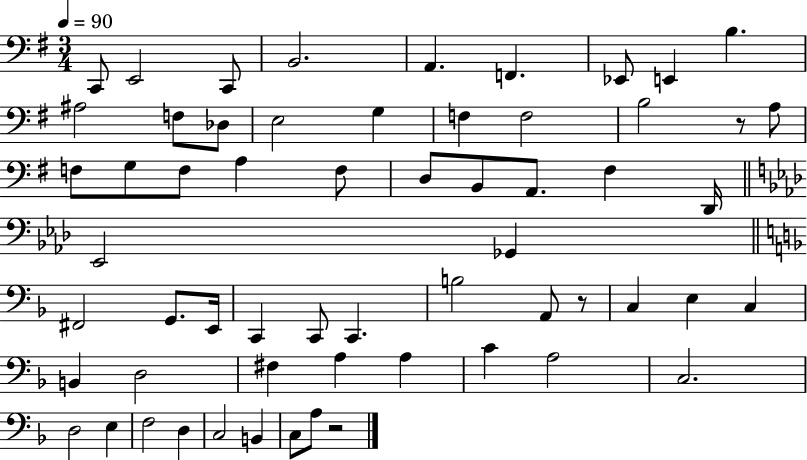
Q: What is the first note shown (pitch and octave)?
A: C2